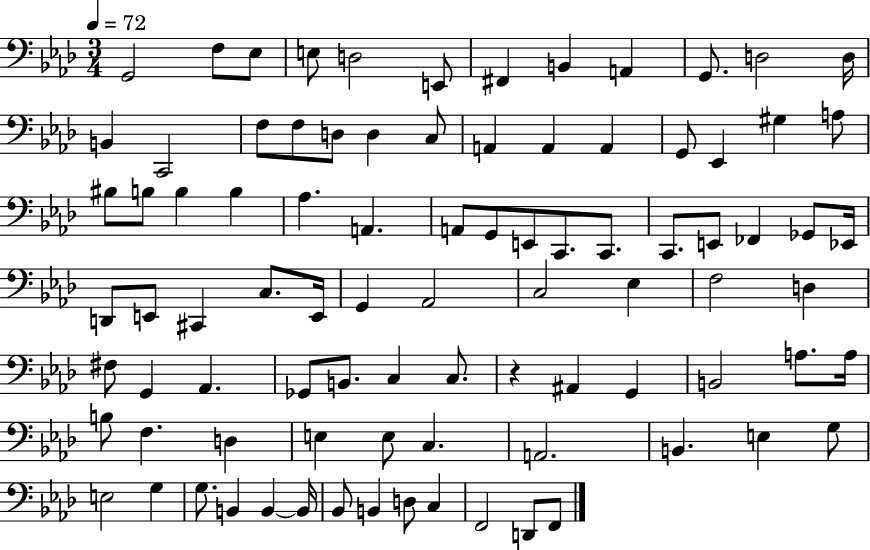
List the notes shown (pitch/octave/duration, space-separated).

G2/h F3/e Eb3/e E3/e D3/h E2/e F#2/q B2/q A2/q G2/e. D3/h D3/s B2/q C2/h F3/e F3/e D3/e D3/q C3/e A2/q A2/q A2/q G2/e Eb2/q G#3/q A3/e B#3/e B3/e B3/q B3/q Ab3/q. A2/q. A2/e G2/e E2/e C2/e. C2/e. C2/e. E2/e Fb2/q Gb2/e Eb2/s D2/e E2/e C#2/q C3/e. E2/s G2/q Ab2/h C3/h Eb3/q F3/h D3/q F#3/e G2/q Ab2/q. Gb2/e B2/e. C3/q C3/e. R/q A#2/q G2/q B2/h A3/e. A3/s B3/e F3/q. D3/q E3/q E3/e C3/q. A2/h. B2/q. E3/q G3/e E3/h G3/q G3/e. B2/q B2/q B2/s Bb2/e B2/q D3/e C3/q F2/h D2/e F2/e